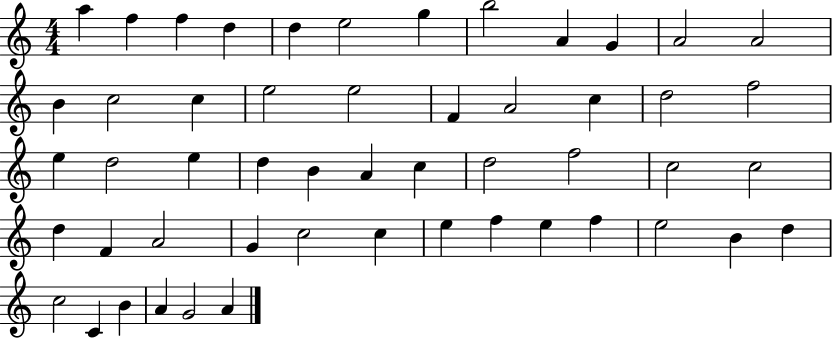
A5/q F5/q F5/q D5/q D5/q E5/h G5/q B5/h A4/q G4/q A4/h A4/h B4/q C5/h C5/q E5/h E5/h F4/q A4/h C5/q D5/h F5/h E5/q D5/h E5/q D5/q B4/q A4/q C5/q D5/h F5/h C5/h C5/h D5/q F4/q A4/h G4/q C5/h C5/q E5/q F5/q E5/q F5/q E5/h B4/q D5/q C5/h C4/q B4/q A4/q G4/h A4/q